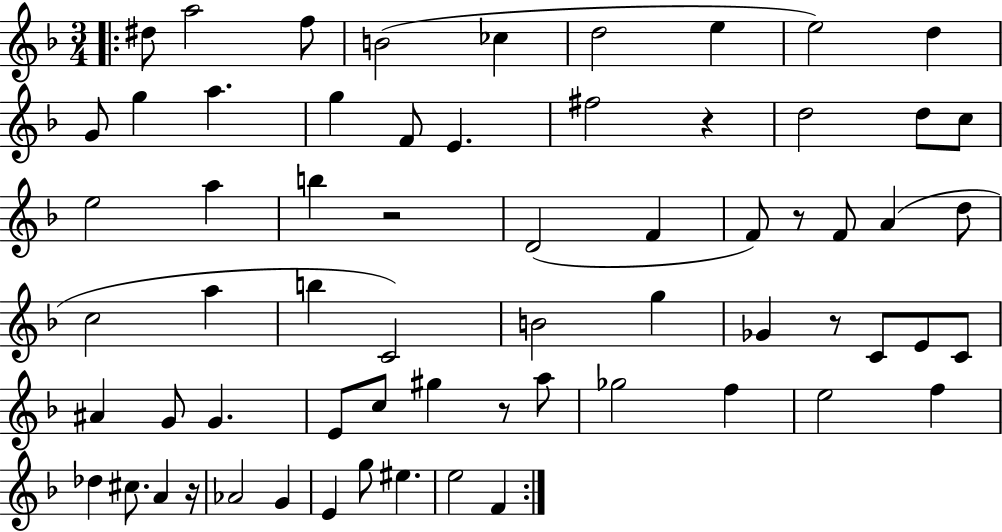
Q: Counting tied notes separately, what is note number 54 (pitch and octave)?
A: G4